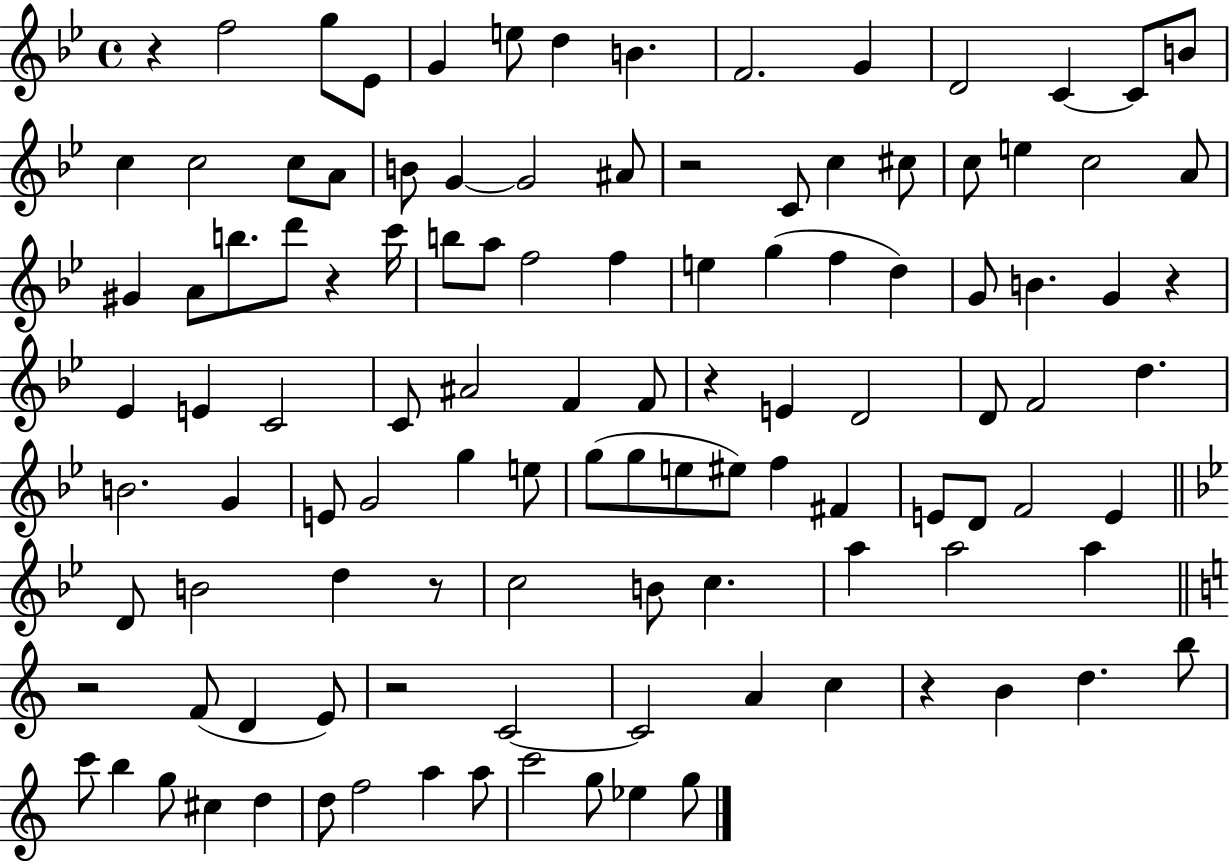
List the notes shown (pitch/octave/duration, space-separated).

R/q F5/h G5/e Eb4/e G4/q E5/e D5/q B4/q. F4/h. G4/q D4/h C4/q C4/e B4/e C5/q C5/h C5/e A4/e B4/e G4/q G4/h A#4/e R/h C4/e C5/q C#5/e C5/e E5/q C5/h A4/e G#4/q A4/e B5/e. D6/e R/q C6/s B5/e A5/e F5/h F5/q E5/q G5/q F5/q D5/q G4/e B4/q. G4/q R/q Eb4/q E4/q C4/h C4/e A#4/h F4/q F4/e R/q E4/q D4/h D4/e F4/h D5/q. B4/h. G4/q E4/e G4/h G5/q E5/e G5/e G5/e E5/e E#5/e F5/q F#4/q E4/e D4/e F4/h E4/q D4/e B4/h D5/q R/e C5/h B4/e C5/q. A5/q A5/h A5/q R/h F4/e D4/q E4/e R/h C4/h C4/h A4/q C5/q R/q B4/q D5/q. B5/e C6/e B5/q G5/e C#5/q D5/q D5/e F5/h A5/q A5/e C6/h G5/e Eb5/q G5/e